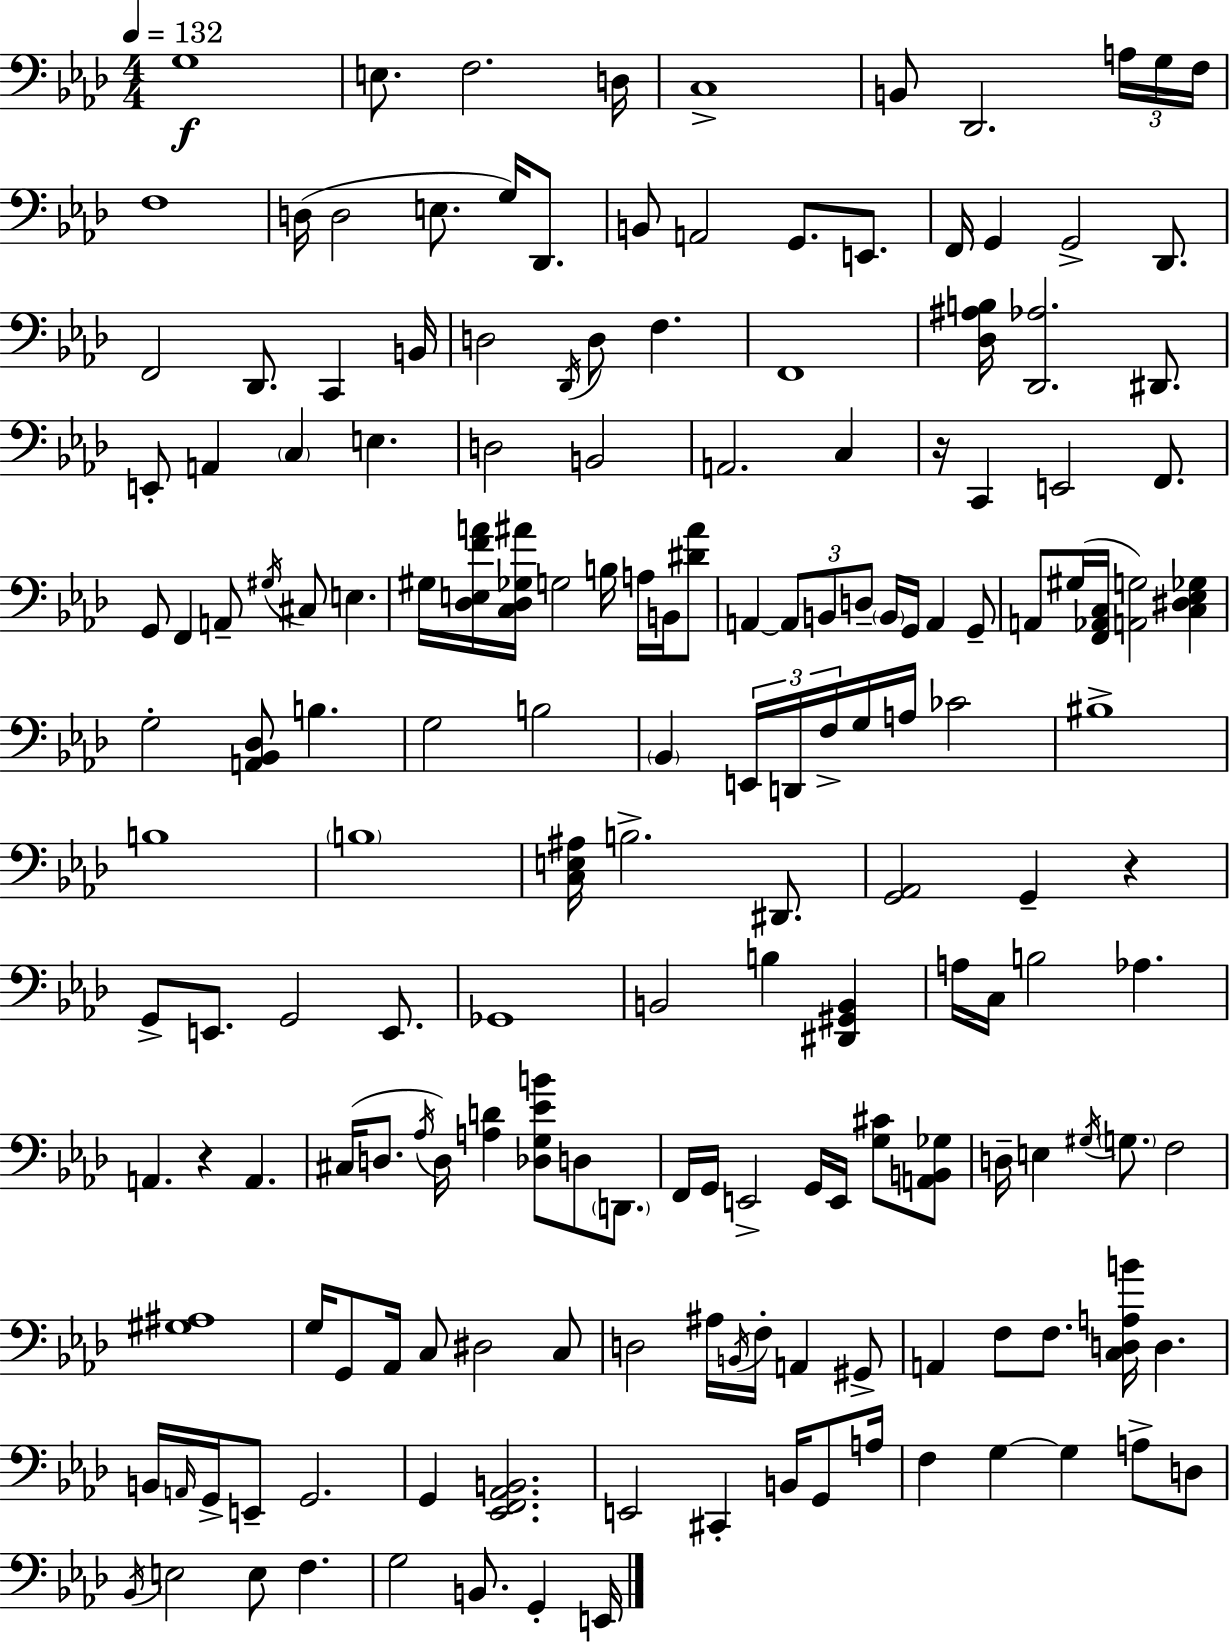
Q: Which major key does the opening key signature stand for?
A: Ab major